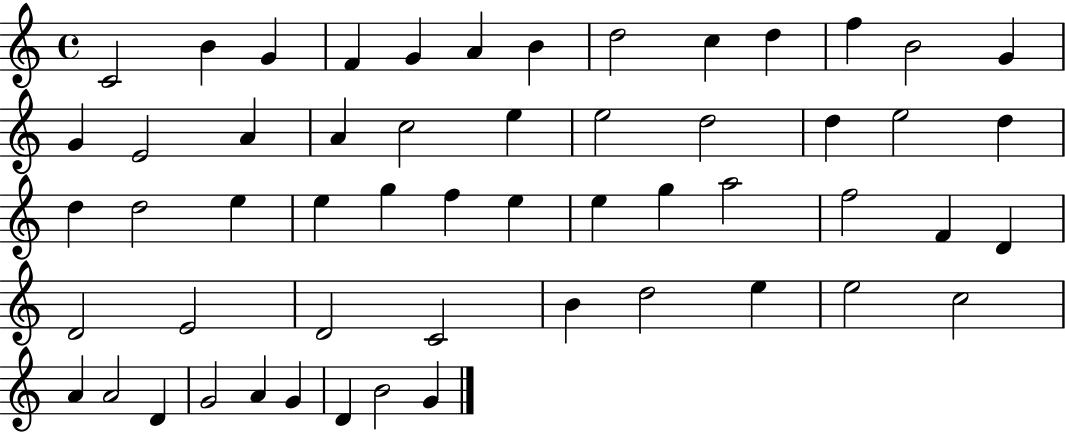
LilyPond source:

{
  \clef treble
  \time 4/4
  \defaultTimeSignature
  \key c \major
  c'2 b'4 g'4 | f'4 g'4 a'4 b'4 | d''2 c''4 d''4 | f''4 b'2 g'4 | \break g'4 e'2 a'4 | a'4 c''2 e''4 | e''2 d''2 | d''4 e''2 d''4 | \break d''4 d''2 e''4 | e''4 g''4 f''4 e''4 | e''4 g''4 a''2 | f''2 f'4 d'4 | \break d'2 e'2 | d'2 c'2 | b'4 d''2 e''4 | e''2 c''2 | \break a'4 a'2 d'4 | g'2 a'4 g'4 | d'4 b'2 g'4 | \bar "|."
}